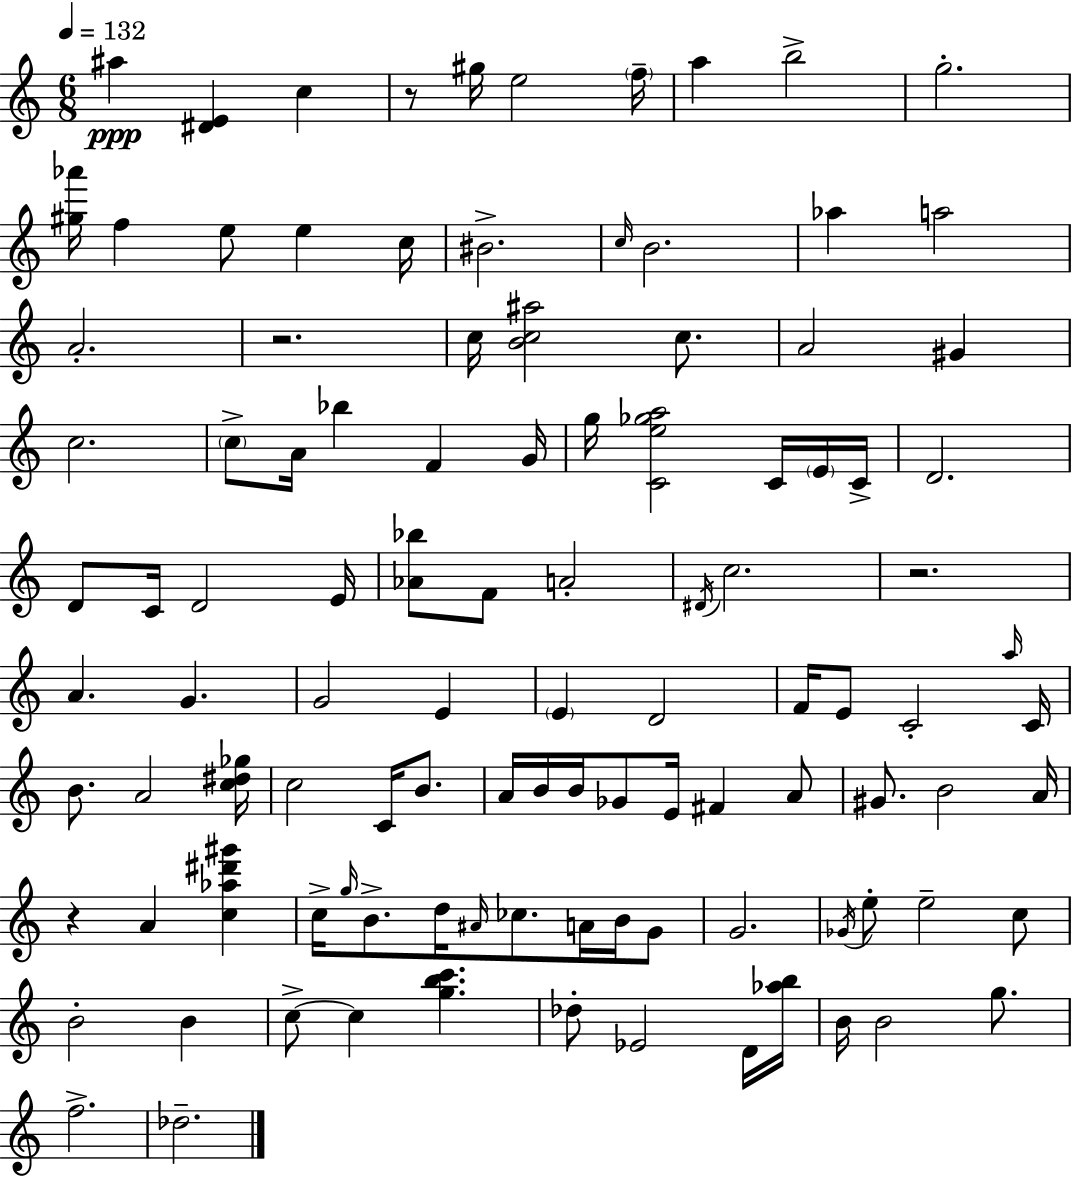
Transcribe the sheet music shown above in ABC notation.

X:1
T:
M:6/8
L:1/8
Q:1/4=132
K:Am
!ppp!^a2 [^DE]2 c2 | z ^g/2 e4 !tenuto!f/2 | a2 !accent!b4 | .g6 |
[^g_a']/2 f2 e e2 c/2 | !accent!^B6 | {c/2} B6 | _a2 =a4 |
.A6 | z6 | c/2 [Bc^a]4 c3/2 | A4 ^G2 |
c6 | !accent!c A/2 _b2 F2 G/2 | g/2 [Ce_ga]4 C/2 E/2 !accent!C/2 | D6 |
D C/2 D4 E/2 | [_A_b] F .=A4 | {/^D/2} c6 | z6 |
A3 G3 | G4 E2 | E2 D4 | F/2 E .C4 {a/2} C/2 |
B3/2 A4 [c^d_g]/2 | c4 C/2 B3/2 | A/2 B/2 B/2 _G E/2 ^F2 A | ^G3/2 B4 A/2 |
z2 A2 [c_a^d'^g']2 | !accent!c/2 {g/2} !accent!B3/2 d/2 {^A/2} _c3/2 =A/2 B/2 G | G6 | {/_G/2} .e !tenuto!e4 c |
.B4 B2 | !accent!c- c2 [gbc']3 | ._d _E4 =D/2 [_ab]/2 | B/2 B4 g3/2 |
!accent!f6 | !tenuto!_d6 |]